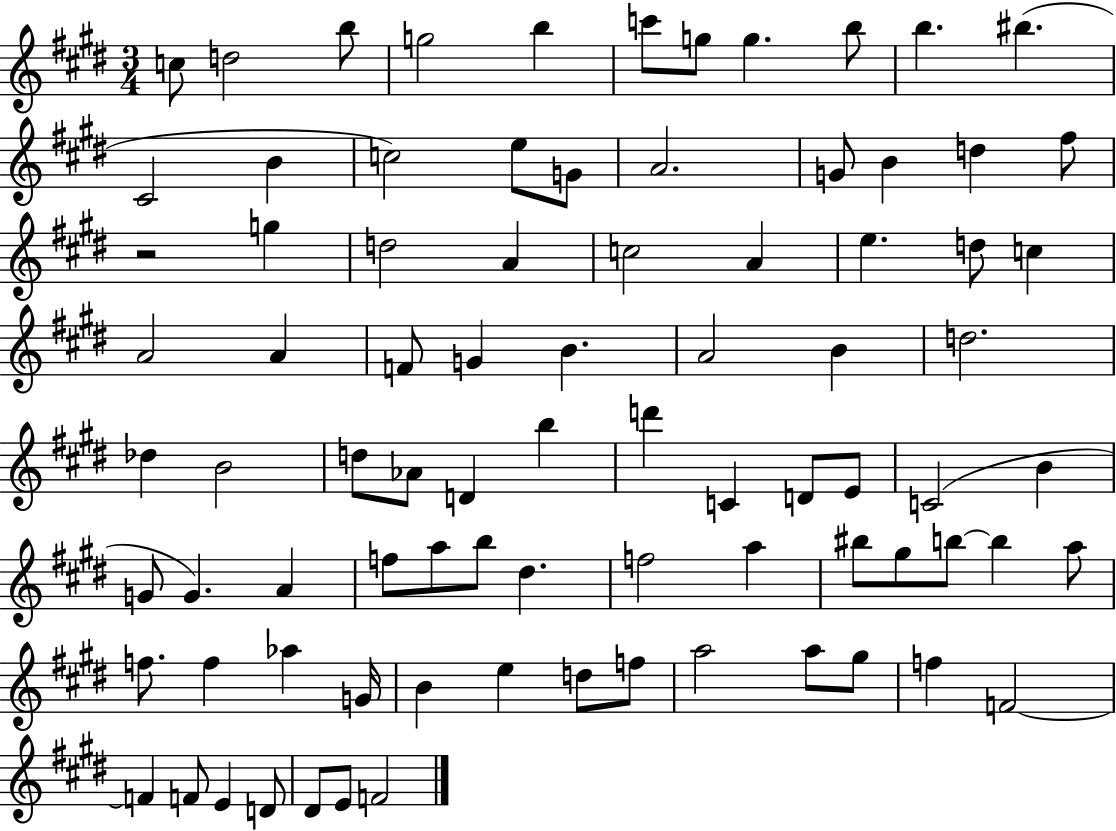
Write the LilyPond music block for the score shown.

{
  \clef treble
  \numericTimeSignature
  \time 3/4
  \key e \major
  c''8 d''2 b''8 | g''2 b''4 | c'''8 g''8 g''4. b''8 | b''4. bis''4.( | \break cis'2 b'4 | c''2) e''8 g'8 | a'2. | g'8 b'4 d''4 fis''8 | \break r2 g''4 | d''2 a'4 | c''2 a'4 | e''4. d''8 c''4 | \break a'2 a'4 | f'8 g'4 b'4. | a'2 b'4 | d''2. | \break des''4 b'2 | d''8 aes'8 d'4 b''4 | d'''4 c'4 d'8 e'8 | c'2( b'4 | \break g'8 g'4.) a'4 | f''8 a''8 b''8 dis''4. | f''2 a''4 | bis''8 gis''8 b''8~ b''4 a''8 | \break f''8. f''4 aes''4 g'16 | b'4 e''4 d''8 f''8 | a''2 a''8 gis''8 | f''4 f'2~ | \break f'4 f'8 e'4 d'8 | dis'8 e'8 f'2 | \bar "|."
}